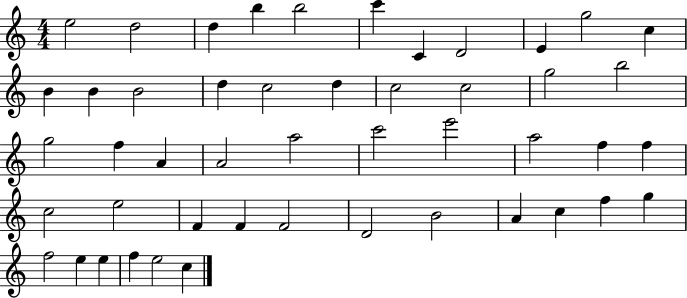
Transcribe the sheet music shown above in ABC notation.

X:1
T:
M:4/4
L:1/8
K:C
e4 d4 | d2 b2 b4 | c'2 C2 D4 | E2 g4 c2 |
B2 B2 B4 | d2 c4 d2 | c4 c4 | g4 b4 |
g4 f2 A2 | A4 a4 | c'4 e'4 | a4 f2 f2 |
c4 e4 | F2 F2 F4 | D4 B4 | A2 c2 f2 g2 |
f4 e2 e2 | f2 e4 c2 |]